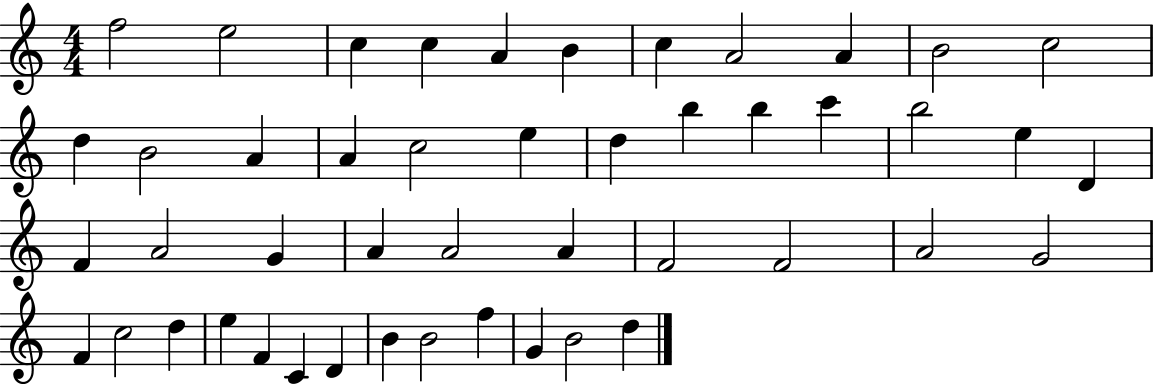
F5/h E5/h C5/q C5/q A4/q B4/q C5/q A4/h A4/q B4/h C5/h D5/q B4/h A4/q A4/q C5/h E5/q D5/q B5/q B5/q C6/q B5/h E5/q D4/q F4/q A4/h G4/q A4/q A4/h A4/q F4/h F4/h A4/h G4/h F4/q C5/h D5/q E5/q F4/q C4/q D4/q B4/q B4/h F5/q G4/q B4/h D5/q